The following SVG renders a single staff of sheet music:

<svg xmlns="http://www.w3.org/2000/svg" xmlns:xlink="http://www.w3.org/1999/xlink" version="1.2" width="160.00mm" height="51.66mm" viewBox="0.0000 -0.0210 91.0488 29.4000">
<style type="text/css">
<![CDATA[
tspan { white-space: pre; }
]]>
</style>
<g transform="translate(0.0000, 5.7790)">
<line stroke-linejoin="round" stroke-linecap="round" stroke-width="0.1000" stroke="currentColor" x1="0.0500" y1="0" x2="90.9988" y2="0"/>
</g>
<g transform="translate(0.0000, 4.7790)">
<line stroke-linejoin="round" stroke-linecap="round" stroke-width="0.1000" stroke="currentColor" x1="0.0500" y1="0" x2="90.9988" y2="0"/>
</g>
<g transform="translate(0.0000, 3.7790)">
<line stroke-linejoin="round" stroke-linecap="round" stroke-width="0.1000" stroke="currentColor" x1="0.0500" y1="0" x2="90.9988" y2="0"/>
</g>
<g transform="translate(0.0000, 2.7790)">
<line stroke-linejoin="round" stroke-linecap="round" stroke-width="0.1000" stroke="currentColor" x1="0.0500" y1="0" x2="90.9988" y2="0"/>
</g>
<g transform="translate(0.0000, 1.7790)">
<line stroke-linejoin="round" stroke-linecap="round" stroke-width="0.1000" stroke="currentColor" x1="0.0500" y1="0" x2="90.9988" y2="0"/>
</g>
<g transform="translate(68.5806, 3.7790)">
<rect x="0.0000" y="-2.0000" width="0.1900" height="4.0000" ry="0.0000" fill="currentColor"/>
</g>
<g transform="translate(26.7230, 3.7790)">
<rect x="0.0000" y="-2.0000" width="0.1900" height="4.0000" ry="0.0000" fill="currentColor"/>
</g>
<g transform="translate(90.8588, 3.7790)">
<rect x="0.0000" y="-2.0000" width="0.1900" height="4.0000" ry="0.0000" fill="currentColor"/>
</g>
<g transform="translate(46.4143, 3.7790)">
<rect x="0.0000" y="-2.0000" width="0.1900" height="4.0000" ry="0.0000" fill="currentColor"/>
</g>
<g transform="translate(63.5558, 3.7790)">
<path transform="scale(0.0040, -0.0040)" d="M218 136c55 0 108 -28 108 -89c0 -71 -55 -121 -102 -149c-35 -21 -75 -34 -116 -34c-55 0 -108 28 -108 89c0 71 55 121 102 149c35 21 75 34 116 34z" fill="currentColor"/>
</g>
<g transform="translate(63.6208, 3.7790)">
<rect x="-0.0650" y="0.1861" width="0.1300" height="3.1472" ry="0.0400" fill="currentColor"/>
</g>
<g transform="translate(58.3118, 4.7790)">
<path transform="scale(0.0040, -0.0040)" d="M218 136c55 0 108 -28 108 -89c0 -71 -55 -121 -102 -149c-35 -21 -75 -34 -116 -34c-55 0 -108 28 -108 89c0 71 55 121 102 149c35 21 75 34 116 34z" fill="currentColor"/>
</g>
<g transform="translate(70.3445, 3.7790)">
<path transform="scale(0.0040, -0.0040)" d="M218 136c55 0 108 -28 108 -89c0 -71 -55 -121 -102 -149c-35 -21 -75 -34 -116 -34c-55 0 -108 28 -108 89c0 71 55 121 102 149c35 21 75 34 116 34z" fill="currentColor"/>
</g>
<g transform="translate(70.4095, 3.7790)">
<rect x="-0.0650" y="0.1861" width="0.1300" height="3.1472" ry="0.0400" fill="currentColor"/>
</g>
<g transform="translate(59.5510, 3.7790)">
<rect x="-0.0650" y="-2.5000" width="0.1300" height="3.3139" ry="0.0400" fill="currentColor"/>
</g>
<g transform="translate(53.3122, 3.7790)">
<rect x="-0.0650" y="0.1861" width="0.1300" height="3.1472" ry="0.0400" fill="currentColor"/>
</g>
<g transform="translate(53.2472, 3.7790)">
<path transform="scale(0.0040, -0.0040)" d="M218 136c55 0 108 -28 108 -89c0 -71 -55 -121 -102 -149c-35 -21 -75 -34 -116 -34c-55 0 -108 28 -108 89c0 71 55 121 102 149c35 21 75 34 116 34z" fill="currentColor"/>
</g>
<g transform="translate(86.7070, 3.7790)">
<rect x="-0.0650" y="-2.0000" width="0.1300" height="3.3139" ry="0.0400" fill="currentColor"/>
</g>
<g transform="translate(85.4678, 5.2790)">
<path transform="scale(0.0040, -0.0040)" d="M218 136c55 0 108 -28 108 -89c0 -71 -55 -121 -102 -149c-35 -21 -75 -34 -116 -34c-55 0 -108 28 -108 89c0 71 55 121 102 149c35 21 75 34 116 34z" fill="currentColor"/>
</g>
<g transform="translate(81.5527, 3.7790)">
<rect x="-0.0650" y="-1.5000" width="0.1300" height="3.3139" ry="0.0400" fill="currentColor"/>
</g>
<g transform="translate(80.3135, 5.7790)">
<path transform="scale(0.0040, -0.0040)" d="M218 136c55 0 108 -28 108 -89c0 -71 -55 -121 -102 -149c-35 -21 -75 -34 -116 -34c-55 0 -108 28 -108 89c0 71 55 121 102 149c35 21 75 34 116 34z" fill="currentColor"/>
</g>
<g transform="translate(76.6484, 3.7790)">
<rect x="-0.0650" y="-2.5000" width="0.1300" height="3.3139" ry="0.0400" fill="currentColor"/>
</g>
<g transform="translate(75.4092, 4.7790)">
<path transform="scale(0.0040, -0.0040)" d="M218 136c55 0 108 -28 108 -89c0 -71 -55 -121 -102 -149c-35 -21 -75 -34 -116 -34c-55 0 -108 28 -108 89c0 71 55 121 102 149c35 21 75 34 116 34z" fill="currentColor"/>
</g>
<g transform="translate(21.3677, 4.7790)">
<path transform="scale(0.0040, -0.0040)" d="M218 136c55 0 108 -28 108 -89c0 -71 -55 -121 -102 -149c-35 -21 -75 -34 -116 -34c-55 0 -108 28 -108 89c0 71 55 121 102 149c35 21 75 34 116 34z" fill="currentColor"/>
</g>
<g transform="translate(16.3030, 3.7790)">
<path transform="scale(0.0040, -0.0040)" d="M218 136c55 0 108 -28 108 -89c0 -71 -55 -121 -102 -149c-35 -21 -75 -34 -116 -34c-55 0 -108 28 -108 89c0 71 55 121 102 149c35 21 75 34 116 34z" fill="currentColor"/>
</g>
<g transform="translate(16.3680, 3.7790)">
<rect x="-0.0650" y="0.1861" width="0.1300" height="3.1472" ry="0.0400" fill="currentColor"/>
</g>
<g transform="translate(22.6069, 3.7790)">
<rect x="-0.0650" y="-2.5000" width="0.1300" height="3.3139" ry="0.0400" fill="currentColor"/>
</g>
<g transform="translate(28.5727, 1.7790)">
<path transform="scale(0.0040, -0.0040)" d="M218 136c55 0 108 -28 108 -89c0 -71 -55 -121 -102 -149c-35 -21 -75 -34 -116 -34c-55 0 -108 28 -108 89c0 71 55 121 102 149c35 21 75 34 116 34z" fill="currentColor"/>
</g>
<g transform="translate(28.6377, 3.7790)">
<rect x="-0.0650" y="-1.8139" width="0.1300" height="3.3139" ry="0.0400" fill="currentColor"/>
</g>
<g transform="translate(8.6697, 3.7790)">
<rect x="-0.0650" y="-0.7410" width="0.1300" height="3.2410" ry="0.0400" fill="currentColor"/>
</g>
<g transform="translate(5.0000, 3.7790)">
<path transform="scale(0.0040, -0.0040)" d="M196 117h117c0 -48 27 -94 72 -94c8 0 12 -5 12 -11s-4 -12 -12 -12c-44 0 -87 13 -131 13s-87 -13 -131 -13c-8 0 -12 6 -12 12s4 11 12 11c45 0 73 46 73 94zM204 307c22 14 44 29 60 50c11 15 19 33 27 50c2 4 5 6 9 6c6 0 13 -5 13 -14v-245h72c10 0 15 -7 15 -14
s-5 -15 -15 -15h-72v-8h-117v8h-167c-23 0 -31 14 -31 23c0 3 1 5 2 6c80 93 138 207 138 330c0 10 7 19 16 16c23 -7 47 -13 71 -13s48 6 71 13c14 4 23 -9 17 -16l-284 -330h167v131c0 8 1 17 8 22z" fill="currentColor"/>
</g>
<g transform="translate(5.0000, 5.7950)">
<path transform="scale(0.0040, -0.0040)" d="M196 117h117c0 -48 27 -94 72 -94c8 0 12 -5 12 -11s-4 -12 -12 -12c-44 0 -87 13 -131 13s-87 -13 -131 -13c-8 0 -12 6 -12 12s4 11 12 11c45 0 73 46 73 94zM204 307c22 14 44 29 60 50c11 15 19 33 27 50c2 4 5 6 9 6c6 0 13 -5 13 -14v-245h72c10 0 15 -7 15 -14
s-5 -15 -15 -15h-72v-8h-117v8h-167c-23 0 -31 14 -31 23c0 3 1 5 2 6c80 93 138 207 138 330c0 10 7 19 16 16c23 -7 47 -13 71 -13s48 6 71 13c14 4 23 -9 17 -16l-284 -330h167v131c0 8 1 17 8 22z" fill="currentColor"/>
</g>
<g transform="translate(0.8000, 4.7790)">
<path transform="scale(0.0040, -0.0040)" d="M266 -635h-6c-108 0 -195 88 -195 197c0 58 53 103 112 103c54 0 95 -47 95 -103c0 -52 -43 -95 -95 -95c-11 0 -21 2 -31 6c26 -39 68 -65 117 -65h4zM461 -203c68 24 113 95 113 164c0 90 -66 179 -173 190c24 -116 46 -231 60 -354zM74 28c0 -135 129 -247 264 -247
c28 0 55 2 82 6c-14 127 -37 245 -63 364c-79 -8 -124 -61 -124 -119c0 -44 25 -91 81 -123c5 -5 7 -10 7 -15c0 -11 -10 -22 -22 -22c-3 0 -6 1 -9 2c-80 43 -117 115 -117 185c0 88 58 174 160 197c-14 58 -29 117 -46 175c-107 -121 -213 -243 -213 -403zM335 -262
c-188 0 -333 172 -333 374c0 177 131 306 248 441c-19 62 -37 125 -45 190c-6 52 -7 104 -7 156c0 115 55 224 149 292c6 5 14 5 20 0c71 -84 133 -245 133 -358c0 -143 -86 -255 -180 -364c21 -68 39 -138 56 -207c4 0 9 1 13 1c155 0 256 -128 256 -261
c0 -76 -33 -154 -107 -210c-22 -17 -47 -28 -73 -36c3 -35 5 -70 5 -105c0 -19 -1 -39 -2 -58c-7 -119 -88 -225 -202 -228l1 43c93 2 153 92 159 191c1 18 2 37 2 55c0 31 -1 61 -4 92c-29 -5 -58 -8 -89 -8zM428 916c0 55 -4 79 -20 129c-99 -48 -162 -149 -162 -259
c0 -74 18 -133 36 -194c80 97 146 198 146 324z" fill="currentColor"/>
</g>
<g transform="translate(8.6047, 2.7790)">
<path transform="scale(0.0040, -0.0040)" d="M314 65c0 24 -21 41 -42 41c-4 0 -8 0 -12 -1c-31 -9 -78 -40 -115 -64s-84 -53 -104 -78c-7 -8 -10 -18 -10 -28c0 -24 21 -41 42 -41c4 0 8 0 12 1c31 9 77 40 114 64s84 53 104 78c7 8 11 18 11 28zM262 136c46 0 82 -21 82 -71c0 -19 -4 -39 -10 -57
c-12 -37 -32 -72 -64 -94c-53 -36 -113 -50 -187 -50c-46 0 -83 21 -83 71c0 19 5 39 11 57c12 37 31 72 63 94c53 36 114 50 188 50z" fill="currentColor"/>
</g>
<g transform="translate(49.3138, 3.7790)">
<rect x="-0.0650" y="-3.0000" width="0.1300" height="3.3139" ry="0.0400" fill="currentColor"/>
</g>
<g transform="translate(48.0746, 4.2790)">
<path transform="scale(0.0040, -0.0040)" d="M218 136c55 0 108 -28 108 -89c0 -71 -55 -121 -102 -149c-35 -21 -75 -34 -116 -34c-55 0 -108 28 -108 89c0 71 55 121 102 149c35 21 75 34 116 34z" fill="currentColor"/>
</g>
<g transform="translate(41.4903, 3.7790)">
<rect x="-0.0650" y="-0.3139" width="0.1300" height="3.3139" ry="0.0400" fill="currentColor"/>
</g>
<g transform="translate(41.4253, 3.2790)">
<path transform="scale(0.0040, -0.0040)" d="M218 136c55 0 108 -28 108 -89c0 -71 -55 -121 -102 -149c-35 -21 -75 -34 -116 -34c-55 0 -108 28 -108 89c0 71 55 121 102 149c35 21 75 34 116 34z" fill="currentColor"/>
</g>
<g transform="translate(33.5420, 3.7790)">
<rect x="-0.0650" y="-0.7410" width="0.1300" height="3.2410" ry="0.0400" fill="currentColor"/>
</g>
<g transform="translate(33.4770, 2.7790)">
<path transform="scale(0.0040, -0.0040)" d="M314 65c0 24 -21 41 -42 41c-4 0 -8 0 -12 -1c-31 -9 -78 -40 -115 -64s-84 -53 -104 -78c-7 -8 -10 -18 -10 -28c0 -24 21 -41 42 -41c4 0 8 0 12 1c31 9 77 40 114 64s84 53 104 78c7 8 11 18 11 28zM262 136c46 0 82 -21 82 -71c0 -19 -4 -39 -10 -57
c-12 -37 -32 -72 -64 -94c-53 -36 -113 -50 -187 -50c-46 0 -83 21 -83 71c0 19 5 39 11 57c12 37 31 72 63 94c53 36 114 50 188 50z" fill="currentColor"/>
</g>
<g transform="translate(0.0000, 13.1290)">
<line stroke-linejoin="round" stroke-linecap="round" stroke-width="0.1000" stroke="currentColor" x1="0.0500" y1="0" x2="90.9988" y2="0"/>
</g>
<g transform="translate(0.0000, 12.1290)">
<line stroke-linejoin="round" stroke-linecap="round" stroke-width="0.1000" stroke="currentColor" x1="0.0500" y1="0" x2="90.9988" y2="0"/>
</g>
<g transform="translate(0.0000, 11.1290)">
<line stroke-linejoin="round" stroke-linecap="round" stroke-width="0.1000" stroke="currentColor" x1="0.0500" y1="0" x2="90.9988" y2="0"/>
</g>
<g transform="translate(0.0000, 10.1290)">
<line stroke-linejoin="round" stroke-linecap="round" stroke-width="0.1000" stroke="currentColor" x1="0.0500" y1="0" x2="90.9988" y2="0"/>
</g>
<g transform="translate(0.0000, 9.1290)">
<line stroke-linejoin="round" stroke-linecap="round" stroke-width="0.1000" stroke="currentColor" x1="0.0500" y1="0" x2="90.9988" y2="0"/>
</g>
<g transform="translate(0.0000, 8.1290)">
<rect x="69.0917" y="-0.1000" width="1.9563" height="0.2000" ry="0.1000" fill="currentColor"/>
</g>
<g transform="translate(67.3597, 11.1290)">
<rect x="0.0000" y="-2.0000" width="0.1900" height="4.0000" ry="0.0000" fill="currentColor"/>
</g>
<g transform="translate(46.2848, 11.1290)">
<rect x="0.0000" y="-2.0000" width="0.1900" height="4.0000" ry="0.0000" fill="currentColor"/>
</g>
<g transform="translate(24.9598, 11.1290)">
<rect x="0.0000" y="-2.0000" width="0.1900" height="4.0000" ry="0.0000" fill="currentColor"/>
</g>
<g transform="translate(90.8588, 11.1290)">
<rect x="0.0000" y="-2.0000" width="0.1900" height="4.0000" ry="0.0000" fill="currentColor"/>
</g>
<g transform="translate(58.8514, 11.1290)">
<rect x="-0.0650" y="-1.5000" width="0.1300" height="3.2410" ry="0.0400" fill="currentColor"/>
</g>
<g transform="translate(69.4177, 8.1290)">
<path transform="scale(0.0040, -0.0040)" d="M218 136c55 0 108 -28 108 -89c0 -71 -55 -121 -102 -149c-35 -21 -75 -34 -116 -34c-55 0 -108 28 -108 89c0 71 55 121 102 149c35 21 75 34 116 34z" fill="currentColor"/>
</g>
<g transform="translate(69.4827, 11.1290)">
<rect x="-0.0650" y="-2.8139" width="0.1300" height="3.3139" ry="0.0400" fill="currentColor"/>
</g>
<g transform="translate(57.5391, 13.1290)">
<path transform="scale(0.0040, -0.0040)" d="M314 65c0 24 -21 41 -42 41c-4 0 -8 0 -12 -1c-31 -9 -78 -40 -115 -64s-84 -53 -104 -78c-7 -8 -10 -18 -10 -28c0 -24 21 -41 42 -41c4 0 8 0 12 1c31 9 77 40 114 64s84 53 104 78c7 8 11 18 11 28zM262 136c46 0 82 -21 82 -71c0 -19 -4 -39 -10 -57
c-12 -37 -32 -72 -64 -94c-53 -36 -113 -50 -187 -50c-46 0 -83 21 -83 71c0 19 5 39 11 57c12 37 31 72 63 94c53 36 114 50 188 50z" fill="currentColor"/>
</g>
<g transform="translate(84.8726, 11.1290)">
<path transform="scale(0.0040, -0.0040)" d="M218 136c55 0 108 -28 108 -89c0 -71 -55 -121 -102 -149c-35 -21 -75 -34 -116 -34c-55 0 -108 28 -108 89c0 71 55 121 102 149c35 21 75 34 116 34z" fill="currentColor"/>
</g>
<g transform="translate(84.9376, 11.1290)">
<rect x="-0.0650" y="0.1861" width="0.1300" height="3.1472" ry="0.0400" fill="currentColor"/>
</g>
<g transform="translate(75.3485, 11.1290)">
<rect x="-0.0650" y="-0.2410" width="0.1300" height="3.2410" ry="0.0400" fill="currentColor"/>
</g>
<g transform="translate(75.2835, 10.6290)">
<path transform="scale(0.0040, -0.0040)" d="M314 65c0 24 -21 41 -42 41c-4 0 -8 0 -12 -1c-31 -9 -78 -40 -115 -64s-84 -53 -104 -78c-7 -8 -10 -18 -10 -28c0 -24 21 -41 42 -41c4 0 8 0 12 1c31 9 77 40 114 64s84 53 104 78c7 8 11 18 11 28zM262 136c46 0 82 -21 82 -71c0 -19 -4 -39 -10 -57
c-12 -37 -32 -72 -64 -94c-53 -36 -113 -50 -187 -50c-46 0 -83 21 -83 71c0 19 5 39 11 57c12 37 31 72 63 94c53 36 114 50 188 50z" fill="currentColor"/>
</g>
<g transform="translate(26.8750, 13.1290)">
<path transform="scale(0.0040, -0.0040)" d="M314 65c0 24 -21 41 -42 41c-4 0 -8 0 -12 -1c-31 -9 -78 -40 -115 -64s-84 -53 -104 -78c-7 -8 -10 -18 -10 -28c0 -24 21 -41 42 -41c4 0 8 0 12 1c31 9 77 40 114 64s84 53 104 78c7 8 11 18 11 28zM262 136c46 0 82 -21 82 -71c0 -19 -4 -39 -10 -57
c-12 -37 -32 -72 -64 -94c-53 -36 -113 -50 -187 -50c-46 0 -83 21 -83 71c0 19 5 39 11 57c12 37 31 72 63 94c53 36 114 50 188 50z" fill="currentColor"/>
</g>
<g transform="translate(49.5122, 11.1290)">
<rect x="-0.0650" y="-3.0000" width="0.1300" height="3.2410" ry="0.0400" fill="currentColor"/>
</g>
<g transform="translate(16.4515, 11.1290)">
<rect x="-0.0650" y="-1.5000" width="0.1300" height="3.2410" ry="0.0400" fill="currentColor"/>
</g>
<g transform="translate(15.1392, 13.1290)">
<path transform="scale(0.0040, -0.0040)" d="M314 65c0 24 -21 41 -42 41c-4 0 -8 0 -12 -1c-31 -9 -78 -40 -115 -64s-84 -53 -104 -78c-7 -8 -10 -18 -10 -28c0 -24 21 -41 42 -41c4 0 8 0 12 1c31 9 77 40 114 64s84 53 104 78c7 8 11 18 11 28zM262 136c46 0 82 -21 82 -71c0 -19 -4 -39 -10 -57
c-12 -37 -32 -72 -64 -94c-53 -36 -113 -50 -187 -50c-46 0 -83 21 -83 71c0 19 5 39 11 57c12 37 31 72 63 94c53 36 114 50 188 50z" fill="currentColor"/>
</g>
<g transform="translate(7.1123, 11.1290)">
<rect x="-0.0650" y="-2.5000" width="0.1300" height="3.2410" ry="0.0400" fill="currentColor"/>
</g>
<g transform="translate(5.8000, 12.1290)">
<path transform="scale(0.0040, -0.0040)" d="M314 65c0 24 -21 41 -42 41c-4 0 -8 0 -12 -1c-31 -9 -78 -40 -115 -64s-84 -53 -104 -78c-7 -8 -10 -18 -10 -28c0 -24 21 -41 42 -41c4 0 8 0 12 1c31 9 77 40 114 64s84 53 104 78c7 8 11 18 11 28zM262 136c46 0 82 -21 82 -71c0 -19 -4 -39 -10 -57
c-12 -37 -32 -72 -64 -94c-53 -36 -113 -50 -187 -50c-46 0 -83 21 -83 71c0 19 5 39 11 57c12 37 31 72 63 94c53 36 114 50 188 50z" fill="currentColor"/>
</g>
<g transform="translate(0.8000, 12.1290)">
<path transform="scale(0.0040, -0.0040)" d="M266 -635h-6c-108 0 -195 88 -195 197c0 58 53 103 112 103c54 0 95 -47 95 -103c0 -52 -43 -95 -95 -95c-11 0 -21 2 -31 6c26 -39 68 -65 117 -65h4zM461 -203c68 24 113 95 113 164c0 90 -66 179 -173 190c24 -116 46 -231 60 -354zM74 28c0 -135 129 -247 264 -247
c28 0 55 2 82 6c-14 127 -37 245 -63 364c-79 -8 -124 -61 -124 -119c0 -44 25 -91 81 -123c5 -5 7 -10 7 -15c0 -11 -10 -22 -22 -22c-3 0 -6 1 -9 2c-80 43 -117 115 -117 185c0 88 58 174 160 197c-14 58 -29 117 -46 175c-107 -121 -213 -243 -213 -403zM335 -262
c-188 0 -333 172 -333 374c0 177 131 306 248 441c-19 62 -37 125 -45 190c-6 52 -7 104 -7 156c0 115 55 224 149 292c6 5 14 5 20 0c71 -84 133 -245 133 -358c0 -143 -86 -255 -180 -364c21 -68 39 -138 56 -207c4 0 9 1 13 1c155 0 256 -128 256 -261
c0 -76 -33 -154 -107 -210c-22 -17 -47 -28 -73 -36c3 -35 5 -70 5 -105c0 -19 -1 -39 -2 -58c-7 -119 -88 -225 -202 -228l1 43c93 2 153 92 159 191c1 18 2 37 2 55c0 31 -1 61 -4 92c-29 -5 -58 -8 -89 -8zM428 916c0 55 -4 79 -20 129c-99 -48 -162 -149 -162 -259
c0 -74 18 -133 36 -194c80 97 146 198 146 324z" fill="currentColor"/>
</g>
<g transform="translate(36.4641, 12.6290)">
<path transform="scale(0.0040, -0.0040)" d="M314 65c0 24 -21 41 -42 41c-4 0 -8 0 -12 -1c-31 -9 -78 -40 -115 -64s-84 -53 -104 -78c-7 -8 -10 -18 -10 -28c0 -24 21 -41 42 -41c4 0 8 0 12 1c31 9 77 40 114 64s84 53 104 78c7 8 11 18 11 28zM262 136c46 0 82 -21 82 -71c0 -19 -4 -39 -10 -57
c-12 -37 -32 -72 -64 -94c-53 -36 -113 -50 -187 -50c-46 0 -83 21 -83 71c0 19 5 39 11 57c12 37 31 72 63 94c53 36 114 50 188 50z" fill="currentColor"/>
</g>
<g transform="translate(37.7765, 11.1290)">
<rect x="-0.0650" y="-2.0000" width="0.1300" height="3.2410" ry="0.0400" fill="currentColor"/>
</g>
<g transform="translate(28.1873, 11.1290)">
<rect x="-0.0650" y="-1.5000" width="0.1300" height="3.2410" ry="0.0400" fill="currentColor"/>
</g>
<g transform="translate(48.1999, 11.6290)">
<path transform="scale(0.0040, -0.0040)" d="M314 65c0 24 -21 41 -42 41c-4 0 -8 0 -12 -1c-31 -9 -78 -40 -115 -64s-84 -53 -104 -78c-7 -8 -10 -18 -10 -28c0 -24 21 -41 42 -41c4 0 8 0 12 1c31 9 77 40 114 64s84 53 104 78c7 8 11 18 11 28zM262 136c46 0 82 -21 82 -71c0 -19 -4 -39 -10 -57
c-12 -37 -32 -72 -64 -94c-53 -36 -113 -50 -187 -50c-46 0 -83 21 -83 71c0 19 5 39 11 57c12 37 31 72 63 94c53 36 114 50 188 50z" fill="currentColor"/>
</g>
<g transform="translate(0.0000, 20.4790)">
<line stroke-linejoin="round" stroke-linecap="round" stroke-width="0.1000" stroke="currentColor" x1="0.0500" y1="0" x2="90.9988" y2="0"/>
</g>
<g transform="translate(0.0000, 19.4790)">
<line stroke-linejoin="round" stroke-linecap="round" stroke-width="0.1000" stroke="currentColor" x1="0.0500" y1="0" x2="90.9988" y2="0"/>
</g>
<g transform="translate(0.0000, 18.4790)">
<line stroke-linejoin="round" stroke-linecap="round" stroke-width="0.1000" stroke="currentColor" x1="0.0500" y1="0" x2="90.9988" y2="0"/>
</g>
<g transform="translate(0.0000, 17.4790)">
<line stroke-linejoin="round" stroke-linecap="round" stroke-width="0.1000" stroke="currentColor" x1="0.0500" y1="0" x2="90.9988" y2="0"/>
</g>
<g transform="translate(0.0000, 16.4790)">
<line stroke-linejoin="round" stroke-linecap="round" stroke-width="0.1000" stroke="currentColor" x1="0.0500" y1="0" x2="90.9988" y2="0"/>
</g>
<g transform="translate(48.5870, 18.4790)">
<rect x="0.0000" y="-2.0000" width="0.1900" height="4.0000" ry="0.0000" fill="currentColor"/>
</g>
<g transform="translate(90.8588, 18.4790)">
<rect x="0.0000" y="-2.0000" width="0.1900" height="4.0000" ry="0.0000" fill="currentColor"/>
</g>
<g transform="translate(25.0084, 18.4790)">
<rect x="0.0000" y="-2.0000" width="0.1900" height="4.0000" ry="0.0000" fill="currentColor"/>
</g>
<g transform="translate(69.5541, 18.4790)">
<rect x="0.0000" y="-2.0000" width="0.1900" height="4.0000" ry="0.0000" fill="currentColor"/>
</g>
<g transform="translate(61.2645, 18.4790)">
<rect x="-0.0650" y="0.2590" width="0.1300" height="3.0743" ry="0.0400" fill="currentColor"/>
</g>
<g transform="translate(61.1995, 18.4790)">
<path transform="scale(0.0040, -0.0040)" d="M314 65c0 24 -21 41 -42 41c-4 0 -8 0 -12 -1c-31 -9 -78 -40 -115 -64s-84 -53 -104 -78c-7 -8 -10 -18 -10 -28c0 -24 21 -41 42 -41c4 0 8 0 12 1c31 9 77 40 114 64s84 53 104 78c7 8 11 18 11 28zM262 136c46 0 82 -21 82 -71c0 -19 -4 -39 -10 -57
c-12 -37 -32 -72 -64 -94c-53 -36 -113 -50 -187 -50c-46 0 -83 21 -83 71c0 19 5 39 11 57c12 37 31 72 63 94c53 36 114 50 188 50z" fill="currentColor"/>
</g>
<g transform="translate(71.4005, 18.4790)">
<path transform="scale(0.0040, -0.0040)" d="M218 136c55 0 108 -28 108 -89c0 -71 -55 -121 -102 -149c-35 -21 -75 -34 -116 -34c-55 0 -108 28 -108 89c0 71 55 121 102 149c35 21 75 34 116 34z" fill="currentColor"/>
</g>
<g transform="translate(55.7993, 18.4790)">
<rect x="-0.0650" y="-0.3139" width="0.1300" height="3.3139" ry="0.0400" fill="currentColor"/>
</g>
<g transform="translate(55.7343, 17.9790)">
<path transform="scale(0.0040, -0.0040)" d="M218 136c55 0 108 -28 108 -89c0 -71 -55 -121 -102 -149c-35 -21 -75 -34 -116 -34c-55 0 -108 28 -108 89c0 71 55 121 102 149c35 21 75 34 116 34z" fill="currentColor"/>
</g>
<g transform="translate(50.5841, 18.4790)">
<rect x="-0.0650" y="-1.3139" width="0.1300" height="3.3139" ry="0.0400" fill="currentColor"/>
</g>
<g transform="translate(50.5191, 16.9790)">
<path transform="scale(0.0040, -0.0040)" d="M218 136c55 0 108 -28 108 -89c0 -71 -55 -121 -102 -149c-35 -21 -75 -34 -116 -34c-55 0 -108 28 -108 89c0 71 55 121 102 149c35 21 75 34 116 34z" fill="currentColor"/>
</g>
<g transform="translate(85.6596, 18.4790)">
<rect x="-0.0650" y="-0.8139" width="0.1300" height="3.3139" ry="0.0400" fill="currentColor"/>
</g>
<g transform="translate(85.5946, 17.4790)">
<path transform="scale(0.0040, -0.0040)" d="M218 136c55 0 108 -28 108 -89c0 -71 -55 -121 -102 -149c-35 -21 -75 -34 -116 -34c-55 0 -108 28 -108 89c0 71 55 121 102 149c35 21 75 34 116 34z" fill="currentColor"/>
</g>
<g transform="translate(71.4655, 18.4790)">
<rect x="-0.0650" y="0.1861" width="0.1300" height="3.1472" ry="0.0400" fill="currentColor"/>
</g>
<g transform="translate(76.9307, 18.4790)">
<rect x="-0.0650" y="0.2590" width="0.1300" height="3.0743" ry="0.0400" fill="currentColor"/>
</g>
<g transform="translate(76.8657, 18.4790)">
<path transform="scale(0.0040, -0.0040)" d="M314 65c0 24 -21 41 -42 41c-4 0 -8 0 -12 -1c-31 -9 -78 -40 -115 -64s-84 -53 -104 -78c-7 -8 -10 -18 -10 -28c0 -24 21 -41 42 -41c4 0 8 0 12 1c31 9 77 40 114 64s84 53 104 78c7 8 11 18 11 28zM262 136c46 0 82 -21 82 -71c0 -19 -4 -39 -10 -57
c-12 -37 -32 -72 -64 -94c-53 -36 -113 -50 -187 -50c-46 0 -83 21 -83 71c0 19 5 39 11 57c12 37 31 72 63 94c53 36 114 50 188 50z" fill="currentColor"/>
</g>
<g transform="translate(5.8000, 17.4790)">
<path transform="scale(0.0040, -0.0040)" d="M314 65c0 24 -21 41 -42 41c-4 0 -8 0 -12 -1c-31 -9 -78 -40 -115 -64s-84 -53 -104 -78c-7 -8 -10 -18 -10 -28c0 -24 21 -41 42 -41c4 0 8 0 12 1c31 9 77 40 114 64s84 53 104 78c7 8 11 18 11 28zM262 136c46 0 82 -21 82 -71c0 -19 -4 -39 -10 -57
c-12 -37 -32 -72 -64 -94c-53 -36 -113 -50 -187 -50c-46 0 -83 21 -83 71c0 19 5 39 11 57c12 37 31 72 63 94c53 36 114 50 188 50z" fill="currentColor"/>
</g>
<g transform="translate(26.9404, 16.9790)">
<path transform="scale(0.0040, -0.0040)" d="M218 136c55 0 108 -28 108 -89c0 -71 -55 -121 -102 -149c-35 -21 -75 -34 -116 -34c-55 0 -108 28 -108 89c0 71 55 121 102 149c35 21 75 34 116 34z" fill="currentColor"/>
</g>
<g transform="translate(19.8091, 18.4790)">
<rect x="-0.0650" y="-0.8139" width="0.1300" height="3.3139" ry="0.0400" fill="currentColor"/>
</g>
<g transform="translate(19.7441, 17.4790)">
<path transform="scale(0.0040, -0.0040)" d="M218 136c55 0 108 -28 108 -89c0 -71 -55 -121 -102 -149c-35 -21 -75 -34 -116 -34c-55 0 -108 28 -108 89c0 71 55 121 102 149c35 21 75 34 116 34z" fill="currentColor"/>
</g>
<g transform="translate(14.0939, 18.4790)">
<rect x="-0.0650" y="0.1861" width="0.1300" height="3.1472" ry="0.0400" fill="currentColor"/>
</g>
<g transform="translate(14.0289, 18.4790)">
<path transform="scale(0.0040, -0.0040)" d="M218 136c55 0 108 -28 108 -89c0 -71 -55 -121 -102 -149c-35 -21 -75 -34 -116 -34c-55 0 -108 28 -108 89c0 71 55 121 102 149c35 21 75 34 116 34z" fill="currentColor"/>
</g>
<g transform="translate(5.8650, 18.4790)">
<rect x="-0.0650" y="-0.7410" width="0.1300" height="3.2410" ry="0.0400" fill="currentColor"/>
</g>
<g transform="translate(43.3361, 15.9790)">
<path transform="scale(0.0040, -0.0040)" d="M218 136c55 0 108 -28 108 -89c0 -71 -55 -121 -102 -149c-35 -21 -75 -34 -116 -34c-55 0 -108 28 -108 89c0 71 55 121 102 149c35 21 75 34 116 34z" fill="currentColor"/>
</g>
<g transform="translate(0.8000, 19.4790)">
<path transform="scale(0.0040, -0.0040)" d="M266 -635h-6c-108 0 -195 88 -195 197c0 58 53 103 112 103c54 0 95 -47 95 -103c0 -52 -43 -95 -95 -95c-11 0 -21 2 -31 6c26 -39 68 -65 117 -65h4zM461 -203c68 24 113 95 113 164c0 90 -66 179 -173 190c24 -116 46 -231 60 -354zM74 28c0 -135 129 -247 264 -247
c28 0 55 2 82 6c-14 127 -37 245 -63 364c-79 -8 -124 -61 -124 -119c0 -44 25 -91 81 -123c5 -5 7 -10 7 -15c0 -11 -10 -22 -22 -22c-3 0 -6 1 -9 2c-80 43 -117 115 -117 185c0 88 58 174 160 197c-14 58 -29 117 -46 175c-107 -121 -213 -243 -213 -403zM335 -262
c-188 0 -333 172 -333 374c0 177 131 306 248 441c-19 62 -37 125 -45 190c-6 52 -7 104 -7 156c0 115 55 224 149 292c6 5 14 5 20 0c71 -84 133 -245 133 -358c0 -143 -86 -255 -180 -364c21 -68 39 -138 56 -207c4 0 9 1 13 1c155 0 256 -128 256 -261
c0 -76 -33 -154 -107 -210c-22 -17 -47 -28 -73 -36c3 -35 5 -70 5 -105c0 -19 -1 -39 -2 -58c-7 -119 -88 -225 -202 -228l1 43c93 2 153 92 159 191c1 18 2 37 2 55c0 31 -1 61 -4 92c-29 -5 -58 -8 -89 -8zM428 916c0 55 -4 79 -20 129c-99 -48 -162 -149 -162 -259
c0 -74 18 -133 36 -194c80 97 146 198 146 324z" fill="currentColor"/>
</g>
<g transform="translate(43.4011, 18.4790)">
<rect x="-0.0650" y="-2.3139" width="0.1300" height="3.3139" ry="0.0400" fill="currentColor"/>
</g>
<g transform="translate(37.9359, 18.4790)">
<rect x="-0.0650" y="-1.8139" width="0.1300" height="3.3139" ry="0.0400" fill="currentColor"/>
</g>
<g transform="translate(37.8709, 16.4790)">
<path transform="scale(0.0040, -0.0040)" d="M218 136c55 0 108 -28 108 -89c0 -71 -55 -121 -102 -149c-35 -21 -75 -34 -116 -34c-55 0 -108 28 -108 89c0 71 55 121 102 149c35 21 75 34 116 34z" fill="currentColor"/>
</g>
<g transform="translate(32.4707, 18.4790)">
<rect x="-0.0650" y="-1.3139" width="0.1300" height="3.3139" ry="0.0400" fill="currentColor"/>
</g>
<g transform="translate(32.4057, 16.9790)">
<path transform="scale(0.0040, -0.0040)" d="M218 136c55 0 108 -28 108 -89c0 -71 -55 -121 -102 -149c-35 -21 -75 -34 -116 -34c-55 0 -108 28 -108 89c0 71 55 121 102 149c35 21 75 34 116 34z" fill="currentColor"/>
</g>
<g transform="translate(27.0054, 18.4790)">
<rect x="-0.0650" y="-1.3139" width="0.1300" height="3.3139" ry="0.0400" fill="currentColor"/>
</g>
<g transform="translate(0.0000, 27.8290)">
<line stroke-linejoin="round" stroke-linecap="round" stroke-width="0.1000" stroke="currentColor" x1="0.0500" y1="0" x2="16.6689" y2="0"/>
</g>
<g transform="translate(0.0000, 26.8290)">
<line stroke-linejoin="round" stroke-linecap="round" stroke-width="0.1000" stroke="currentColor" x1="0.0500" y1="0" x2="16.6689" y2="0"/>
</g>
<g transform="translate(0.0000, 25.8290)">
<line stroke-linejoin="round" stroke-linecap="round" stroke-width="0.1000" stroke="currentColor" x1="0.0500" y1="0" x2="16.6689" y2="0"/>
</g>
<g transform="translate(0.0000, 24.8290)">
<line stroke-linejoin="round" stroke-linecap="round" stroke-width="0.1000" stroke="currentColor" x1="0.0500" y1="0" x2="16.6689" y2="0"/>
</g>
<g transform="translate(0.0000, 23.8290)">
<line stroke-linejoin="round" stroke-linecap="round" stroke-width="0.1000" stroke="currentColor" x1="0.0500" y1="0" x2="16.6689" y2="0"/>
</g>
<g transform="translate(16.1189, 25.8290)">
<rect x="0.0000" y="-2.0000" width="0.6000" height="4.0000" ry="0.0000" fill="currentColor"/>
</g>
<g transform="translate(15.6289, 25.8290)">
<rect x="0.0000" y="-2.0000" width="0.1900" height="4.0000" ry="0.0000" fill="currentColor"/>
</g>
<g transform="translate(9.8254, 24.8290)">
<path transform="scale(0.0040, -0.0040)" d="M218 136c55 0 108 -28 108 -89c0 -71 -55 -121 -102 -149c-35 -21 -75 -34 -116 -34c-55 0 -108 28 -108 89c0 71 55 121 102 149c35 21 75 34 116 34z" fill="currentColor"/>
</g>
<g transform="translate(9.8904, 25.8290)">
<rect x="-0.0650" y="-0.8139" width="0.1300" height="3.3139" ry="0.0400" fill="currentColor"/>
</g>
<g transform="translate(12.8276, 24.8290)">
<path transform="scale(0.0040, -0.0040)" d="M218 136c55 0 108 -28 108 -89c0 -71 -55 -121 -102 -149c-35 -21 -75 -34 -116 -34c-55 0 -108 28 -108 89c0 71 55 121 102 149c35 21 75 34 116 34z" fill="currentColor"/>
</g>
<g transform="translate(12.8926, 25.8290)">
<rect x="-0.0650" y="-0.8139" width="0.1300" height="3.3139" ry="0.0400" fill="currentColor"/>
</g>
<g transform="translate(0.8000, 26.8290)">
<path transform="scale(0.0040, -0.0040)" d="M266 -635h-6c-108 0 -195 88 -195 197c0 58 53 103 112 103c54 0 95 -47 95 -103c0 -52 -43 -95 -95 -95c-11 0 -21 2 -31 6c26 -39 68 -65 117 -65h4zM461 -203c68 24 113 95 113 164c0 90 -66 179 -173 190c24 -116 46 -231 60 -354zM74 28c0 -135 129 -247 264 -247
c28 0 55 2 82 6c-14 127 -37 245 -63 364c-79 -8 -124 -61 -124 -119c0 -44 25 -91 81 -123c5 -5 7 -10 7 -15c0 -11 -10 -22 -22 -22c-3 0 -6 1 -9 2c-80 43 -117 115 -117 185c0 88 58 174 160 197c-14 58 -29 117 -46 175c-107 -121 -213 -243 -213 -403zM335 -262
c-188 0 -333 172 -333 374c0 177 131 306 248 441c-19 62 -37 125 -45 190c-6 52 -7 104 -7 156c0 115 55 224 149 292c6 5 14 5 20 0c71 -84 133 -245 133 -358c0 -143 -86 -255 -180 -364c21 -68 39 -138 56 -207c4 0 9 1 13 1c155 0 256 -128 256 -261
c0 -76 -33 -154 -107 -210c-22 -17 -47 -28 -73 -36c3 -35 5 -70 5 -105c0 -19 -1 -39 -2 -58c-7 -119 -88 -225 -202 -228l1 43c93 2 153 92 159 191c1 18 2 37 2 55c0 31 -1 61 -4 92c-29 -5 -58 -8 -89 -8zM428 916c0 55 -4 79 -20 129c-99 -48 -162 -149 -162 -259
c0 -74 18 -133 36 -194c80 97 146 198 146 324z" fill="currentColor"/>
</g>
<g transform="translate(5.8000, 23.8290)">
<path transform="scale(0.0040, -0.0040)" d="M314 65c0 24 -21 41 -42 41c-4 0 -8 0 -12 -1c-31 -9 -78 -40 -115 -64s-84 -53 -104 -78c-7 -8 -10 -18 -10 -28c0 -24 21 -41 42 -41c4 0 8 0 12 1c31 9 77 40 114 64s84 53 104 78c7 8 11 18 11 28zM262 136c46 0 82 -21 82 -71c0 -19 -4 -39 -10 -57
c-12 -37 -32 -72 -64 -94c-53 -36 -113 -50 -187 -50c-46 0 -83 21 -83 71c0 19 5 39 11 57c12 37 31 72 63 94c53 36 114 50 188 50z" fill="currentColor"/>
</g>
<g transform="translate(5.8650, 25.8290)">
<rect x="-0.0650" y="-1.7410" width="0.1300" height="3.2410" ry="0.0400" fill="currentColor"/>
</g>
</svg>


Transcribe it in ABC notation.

X:1
T:
M:4/4
L:1/8
K:C
d4 B2 G2 | f2 d4 c2 | A2 B2 G2 B2 | B2 G2 E2 F2 |
G4 E4 | E4 F4 | A4 E4 | a2 c4 B2 |
d4 B2 d2 | e2 e2 f2 g2 | e2 c2 B4 | B2 B4 d2 |
f4 d2 d2 |]